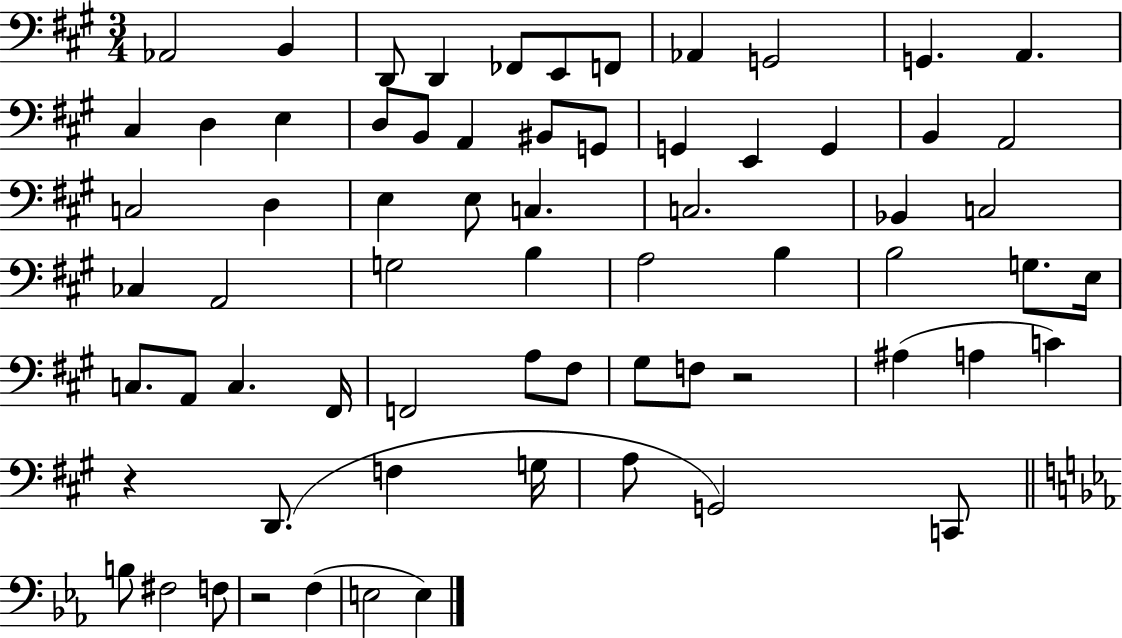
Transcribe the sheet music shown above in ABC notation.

X:1
T:
M:3/4
L:1/8
K:A clef=bass
_A,,4 B,,2 | D,, D,,2 _F,, E,, =F,, | _A,,2 =G,,4 | =G,,3 A,,3 |
C,2 D,2 E,2 | D, B,, A,,2 ^B,, =G,, | =G,,2 E,,2 =G,,2 | B,,2 A,,4 |
=C,4 D,2 | E,2 E, =C,3 | =C,6 | _B,,2 =C,4 |
_C,2 A,,4 | =G,4 B,2 | A,4 B,2 | B,4 =G,3/2 E,/2 |
=C,3/2 A,, =C,3 F,,/2 | =F,,4 A, ^F, | G, =F, z4 | (^A,2 =A,2 =C2) |
z2 (D,,3/2 =F,2 =G,/2 | A, =G,,4) =C,, ||
K:Cm clef=bass
=B, ^F,4 =F, | z4 (F,2 | =E,4 =E,2) |]